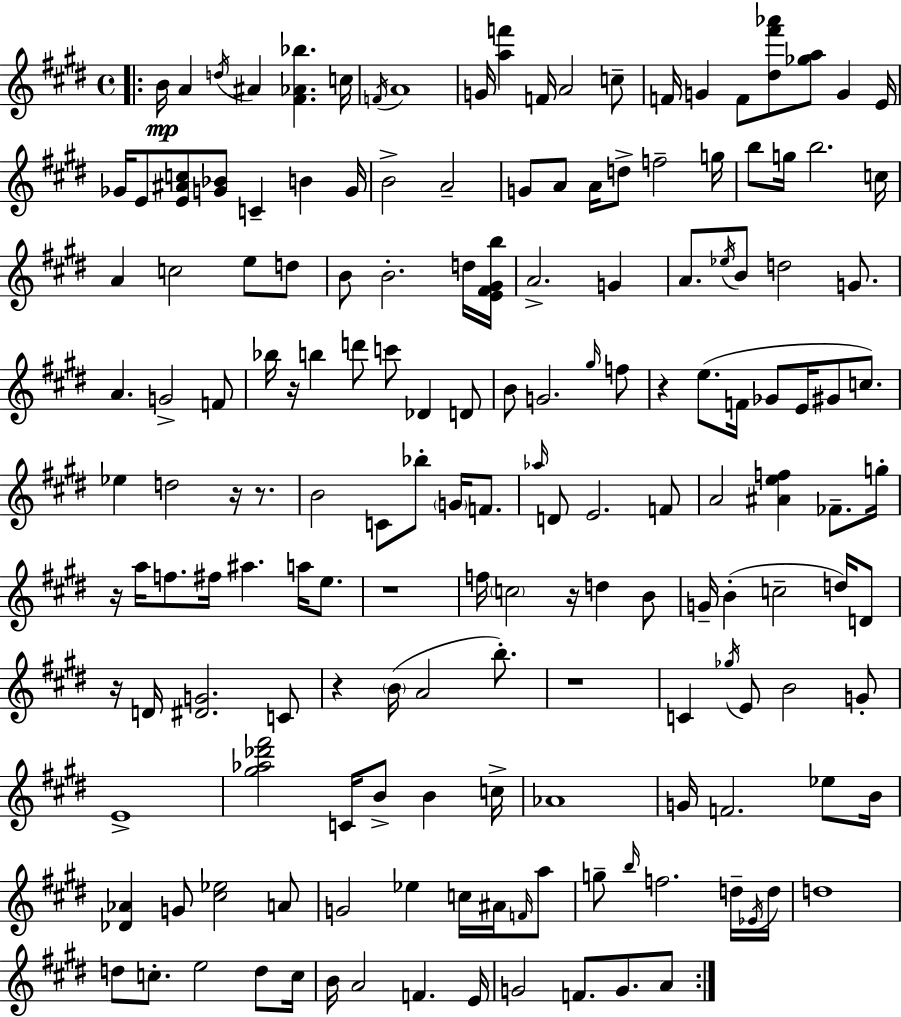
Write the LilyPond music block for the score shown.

{
  \clef treble
  \time 4/4
  \defaultTimeSignature
  \key e \major
  \repeat volta 2 { \bar ".|:" b'16\mp a'4 \acciaccatura { d''16 } ais'4 <fis' aes' bes''>4. c''16 | \acciaccatura { f'16 } a'1 | g'16 <a'' f'''>4 f'16 a'2 c''8-- | f'16 g'4 f'8 <dis'' fis''' aes'''>8 <ges'' a''>8 g'4 e'16 | \break ges'16 e'8 <e' ais' c''>8 <g' bes'>8 c'4-- b'4 g'16 | b'2-> a'2-- | g'8 a'8 a'16 d''8-> f''2-- g''16 | b''8 g''16 b''2. c''16 | \break a'4 c''2 e''8 d''8 | b'8 b'2.-. d''16 <e' fis' gis' b''>16 | a'2.-> g'4 | a'8. \acciaccatura { ees''16 } b'8 d''2 g'8. | \break a'4. g'2-> f'8 | bes''16 r16 b''4 d'''8 c'''8 des'4 d'8 | b'8 g'2. \grace { gis''16 } f''8 | r4 e''8.( f'16 ges'8 e'16 gis'8 c''8.) | \break ees''4 d''2 r16 r8. | b'2 c'8 bes''8-. \parenthesize g'16 f'8. | \grace { aes''16 } d'8 e'2. f'8 | a'2 <ais' e'' f''>4 fes'8.-- g''16-. | \break r16 a''16 f''8. fis''16 ais''4. a''16 e''8. | r1 | f''16 \parenthesize c''2 r16 d''4 b'8 | g'16-- b'4-.( c''2-- d''16) d'8 | \break r16 d'16 <dis' g'>2. c'8 | r4 \parenthesize b'16( a'2 b''8.-.) | r1 | c'4 \acciaccatura { ges''16 } e'8 b'2 g'8-. | \break e'1-> | <gis'' aes'' des''' fis'''>2 c'16 b'8-> b'4 c''16-> | aes'1 | g'16 f'2. ees''8 b'16 | \break <des' aes'>4 g'8 <cis'' ees''>2 a'8 | g'2 ees''4 c''16 ais'16 \grace { f'16 } a''8 | g''8-- \grace { b''16 } f''2. d''16-- \acciaccatura { ees'16 } d''16 | d''1 | \break d''8 c''8.-. e''2 d''8 c''16 | b'16 a'2 f'4. e'16 | g'2 f'8. g'8. a'8 | }
}